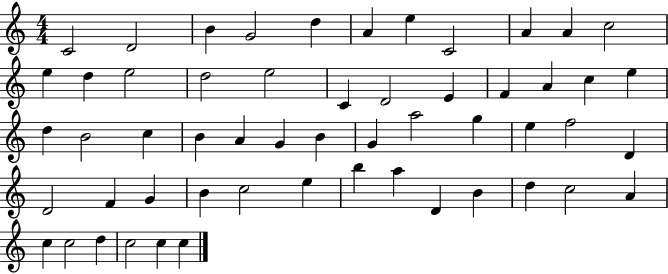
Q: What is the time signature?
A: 4/4